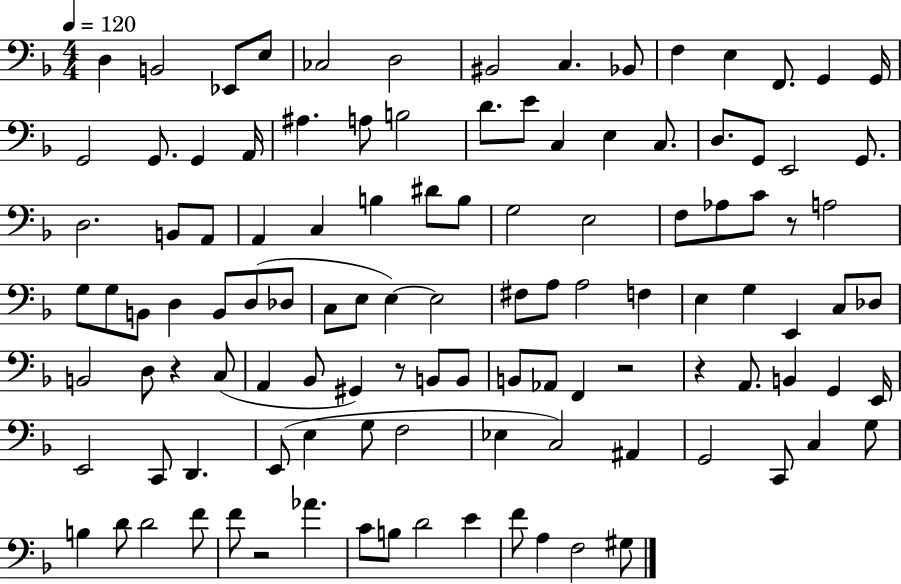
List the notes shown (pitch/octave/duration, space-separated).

D3/q B2/h Eb2/e E3/e Cb3/h D3/h B#2/h C3/q. Bb2/e F3/q E3/q F2/e. G2/q G2/s G2/h G2/e. G2/q A2/s A#3/q. A3/e B3/h D4/e. E4/e C3/q E3/q C3/e. D3/e. G2/e E2/h G2/e. D3/h. B2/e A2/e A2/q C3/q B3/q D#4/e B3/e G3/h E3/h F3/e Ab3/e C4/e R/e A3/h G3/e G3/e B2/e D3/q B2/e D3/e Db3/e C3/e E3/e E3/q E3/h F#3/e A3/e A3/h F3/q E3/q G3/q E2/q C3/e Db3/e B2/h D3/e R/q C3/e A2/q Bb2/e G#2/q R/e B2/e B2/e B2/e Ab2/e F2/q R/h R/q A2/e. B2/q G2/q E2/s E2/h C2/e D2/q. E2/e E3/q G3/e F3/h Eb3/q C3/h A#2/q G2/h C2/e C3/q G3/e B3/q D4/e D4/h F4/e F4/e R/h Ab4/q. C4/e B3/e D4/h E4/q F4/e A3/q F3/h G#3/e